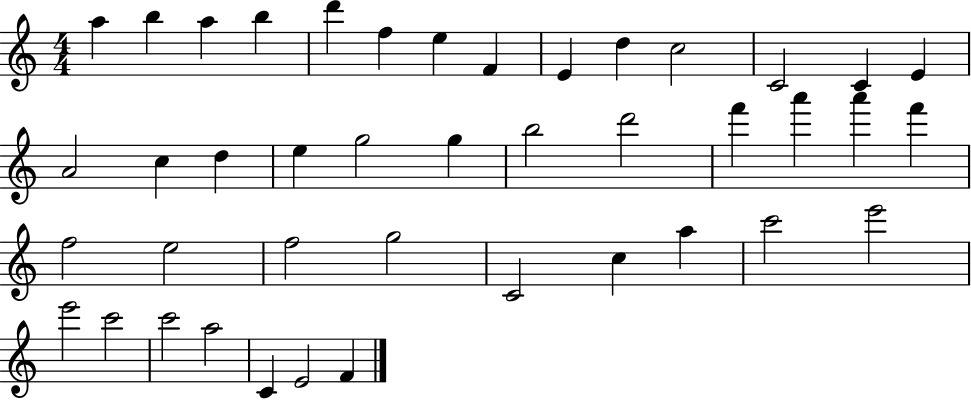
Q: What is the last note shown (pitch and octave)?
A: F4